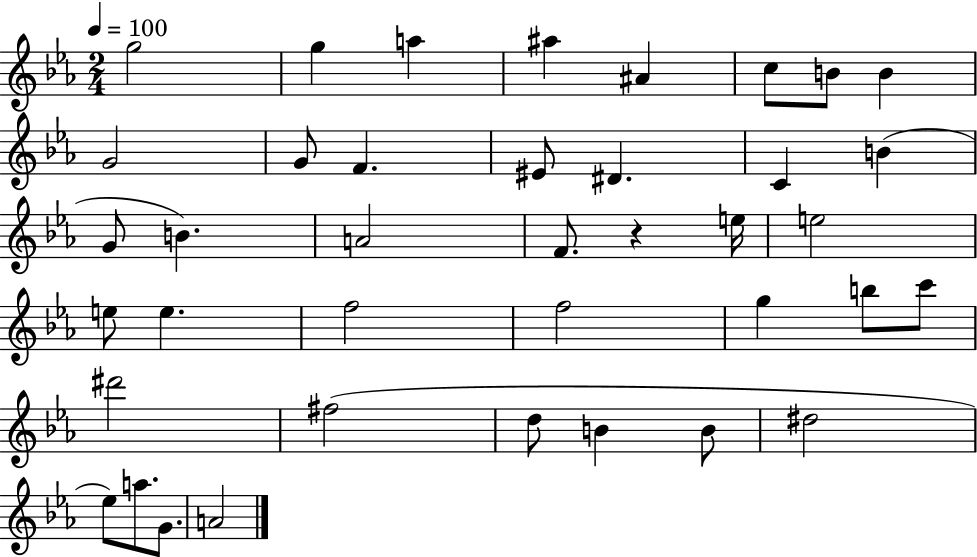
G5/h G5/q A5/q A#5/q A#4/q C5/e B4/e B4/q G4/h G4/e F4/q. E#4/e D#4/q. C4/q B4/q G4/e B4/q. A4/h F4/e. R/q E5/s E5/h E5/e E5/q. F5/h F5/h G5/q B5/e C6/e D#6/h F#5/h D5/e B4/q B4/e D#5/h Eb5/e A5/e. G4/e. A4/h